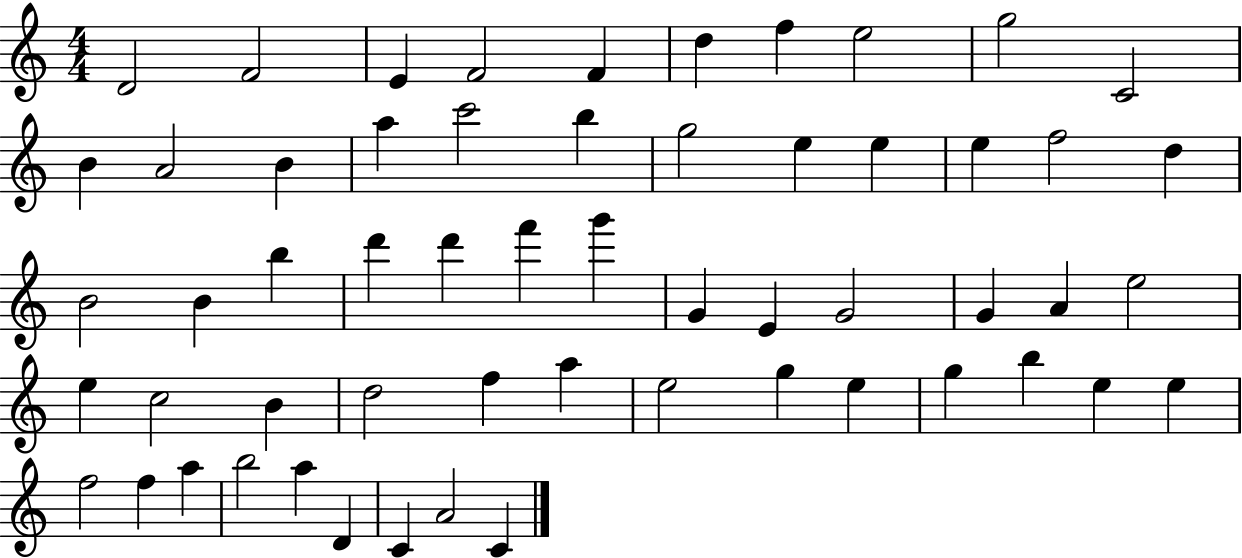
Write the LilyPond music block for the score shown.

{
  \clef treble
  \numericTimeSignature
  \time 4/4
  \key c \major
  d'2 f'2 | e'4 f'2 f'4 | d''4 f''4 e''2 | g''2 c'2 | \break b'4 a'2 b'4 | a''4 c'''2 b''4 | g''2 e''4 e''4 | e''4 f''2 d''4 | \break b'2 b'4 b''4 | d'''4 d'''4 f'''4 g'''4 | g'4 e'4 g'2 | g'4 a'4 e''2 | \break e''4 c''2 b'4 | d''2 f''4 a''4 | e''2 g''4 e''4 | g''4 b''4 e''4 e''4 | \break f''2 f''4 a''4 | b''2 a''4 d'4 | c'4 a'2 c'4 | \bar "|."
}